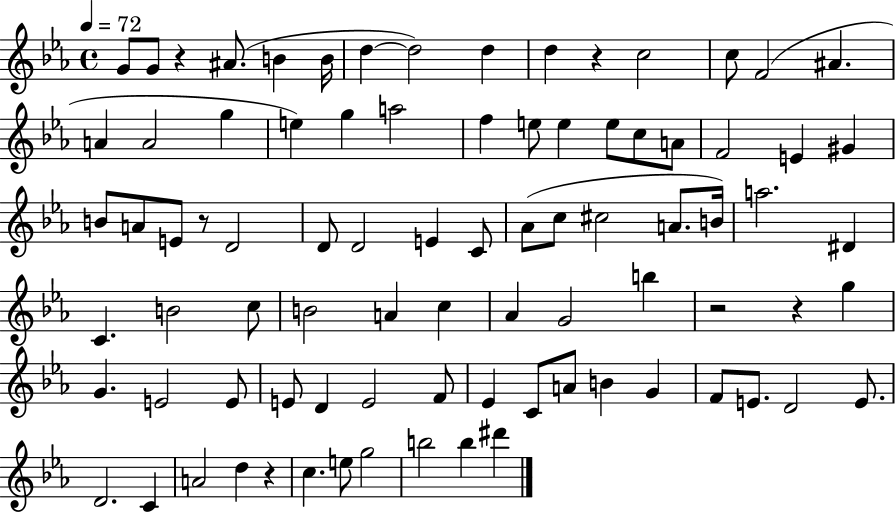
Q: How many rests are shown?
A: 6